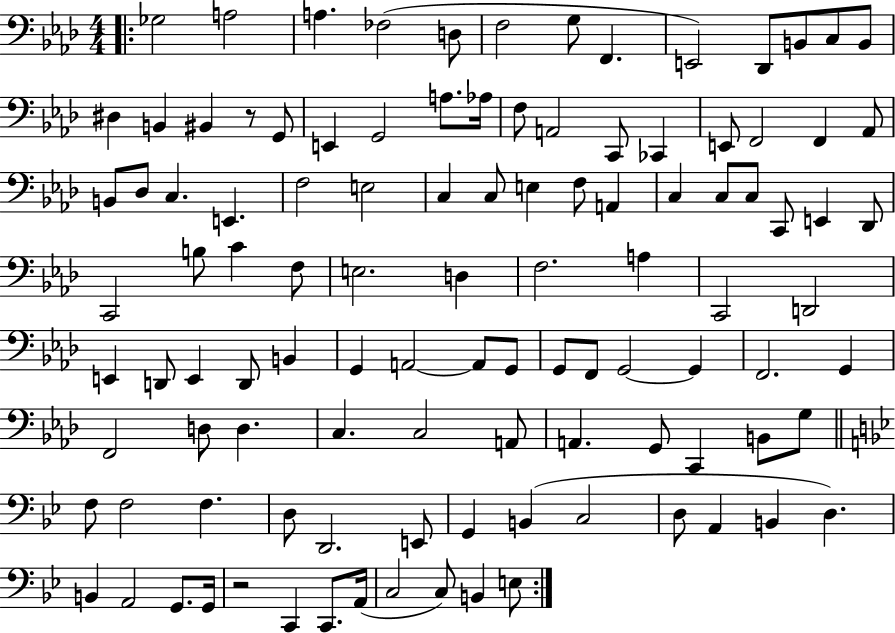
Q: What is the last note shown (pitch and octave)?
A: E3